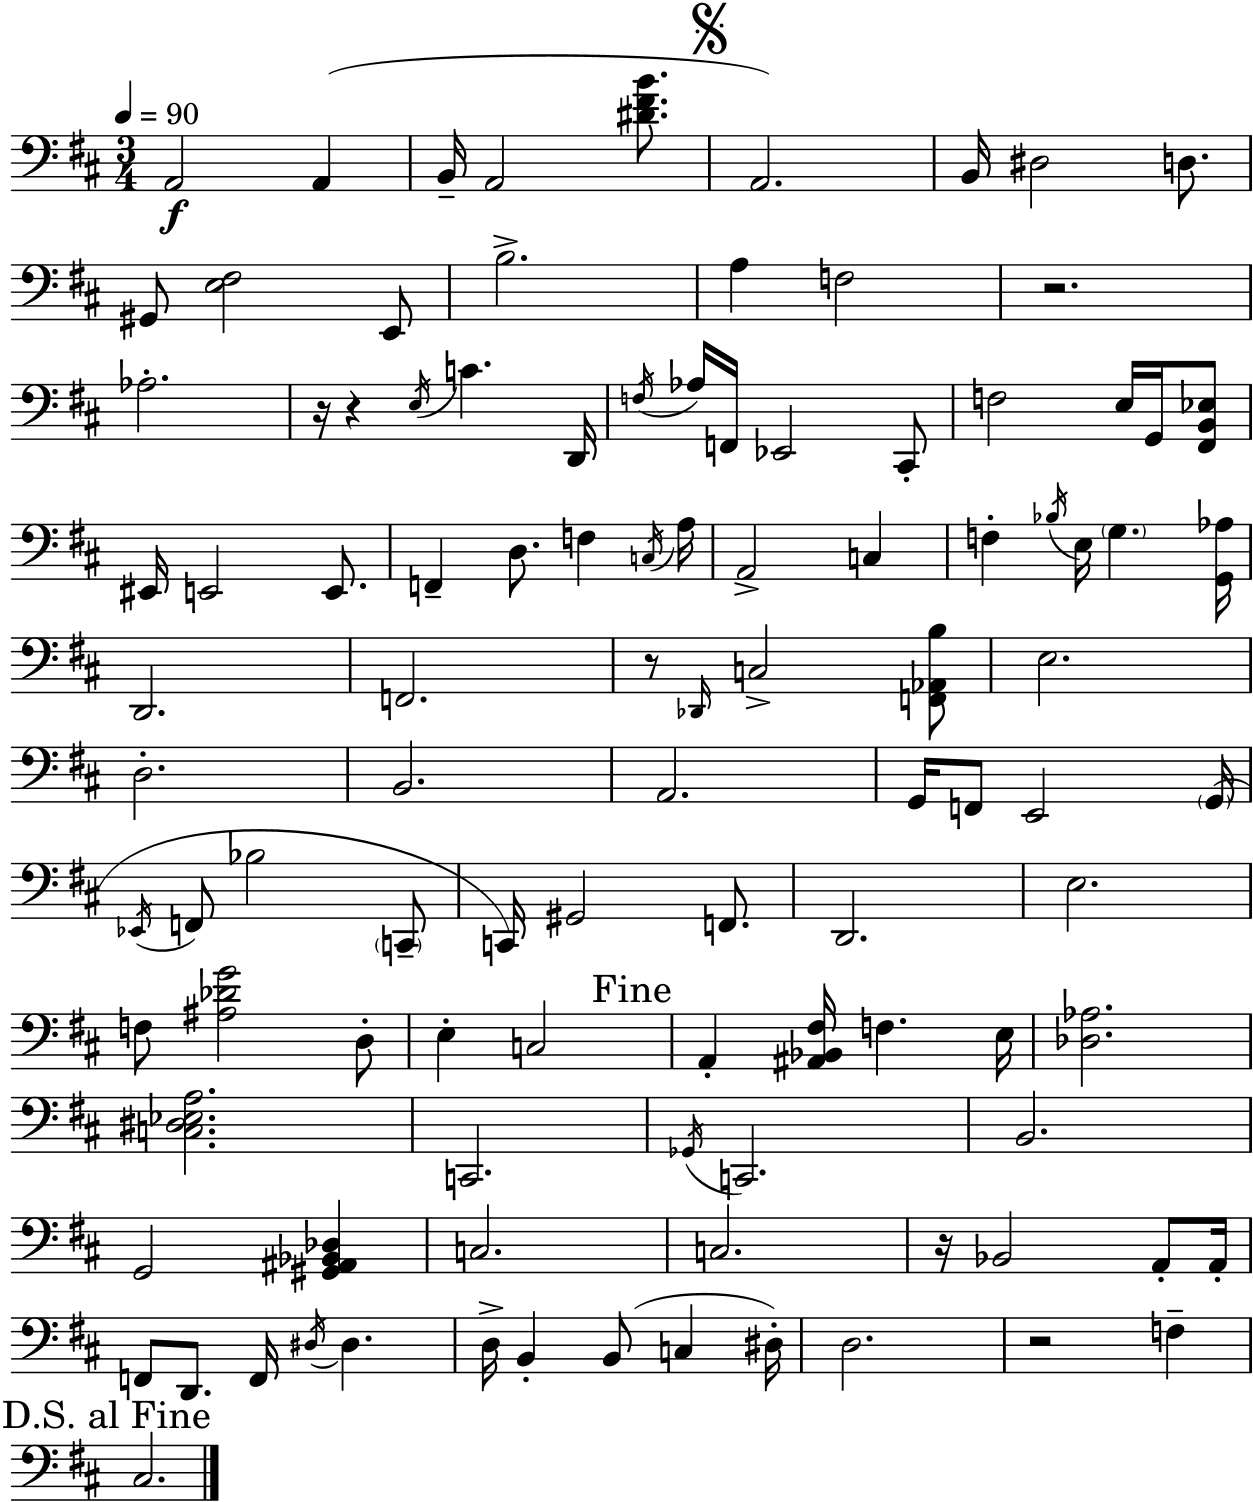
A2/h A2/q B2/s A2/h [D#4,F#4,B4]/e. A2/h. B2/s D#3/h D3/e. G#2/e [E3,F#3]/h E2/e B3/h. A3/q F3/h R/h. Ab3/h. R/s R/q {E3/s} C4/q. D2/s {F3/s} Ab3/s F2/s Eb2/h C#2/e F3/h E3/s G2/s [F#2,B2,Eb3]/e E#2/s E2/h E2/e. F2/q D3/e. F3/q {C3/s} A3/s A2/h C3/q F3/q {Bb3/s} E3/s G3/q. [G2,Ab3]/s D2/h. F2/h. R/e {Db2/s} C3/h [F2,Ab2,B3]/e E3/h. D3/h. B2/h. A2/h. G2/s F2/e E2/h G2/s {Eb2/s} F2/e Bb3/h C2/e C2/s G#2/h F2/e. D2/h. E3/h. F3/e [A#3,Db4,G4]/h D3/e E3/q C3/h A2/q [A#2,Bb2,F#3]/s F3/q. E3/s [Db3,Ab3]/h. [C3,D#3,Eb3,A3]/h. C2/h. {Gb2/s} C2/h. B2/h. G2/h [G#2,A#2,Bb2,Db3]/q C3/h. C3/h. R/s Bb2/h A2/e A2/s F2/e D2/e. F2/s {D#3/s} D#3/q. D3/s B2/q B2/e C3/q D#3/s D3/h. R/h F3/q C#3/h.